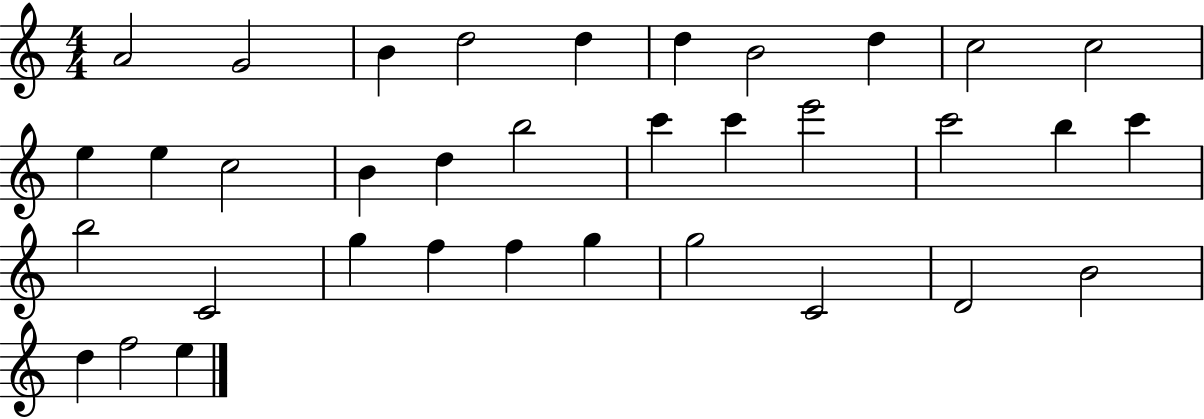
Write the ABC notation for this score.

X:1
T:
M:4/4
L:1/8
K:C
A4 G4 | B2 d4 d2 | d2 B4 d2 | c4 c4 |
e2 e2 c4 | B2 d2 b4 | c'2 c'2 e'4 | c'4 b2 c'2 |
b4 C4 | g2 f2 f2 g2 | g4 C4 | D4 B4 |
d2 f4 e2 |]